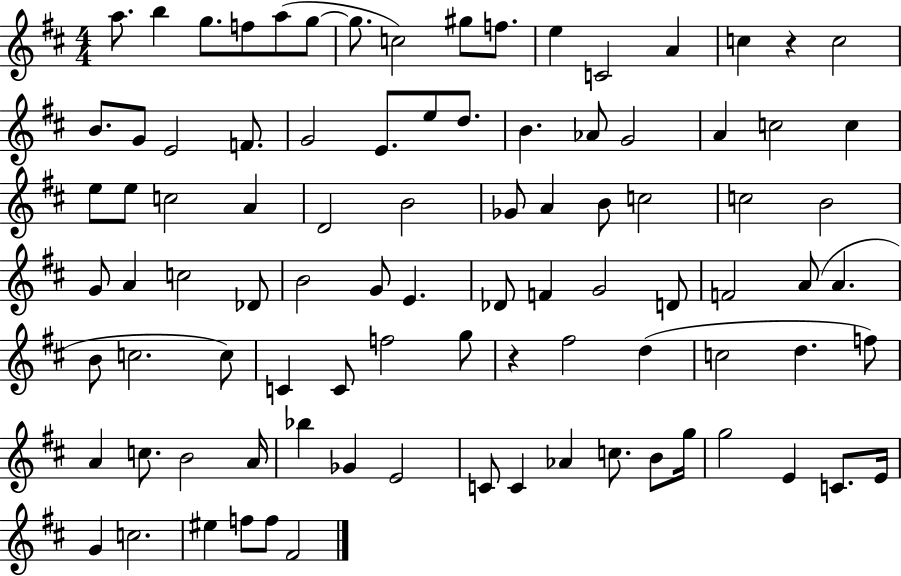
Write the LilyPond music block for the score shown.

{
  \clef treble
  \numericTimeSignature
  \time 4/4
  \key d \major
  a''8. b''4 g''8. f''8 a''8( g''8~ | g''8. c''2) gis''8 f''8. | e''4 c'2 a'4 | c''4 r4 c''2 | \break b'8. g'8 e'2 f'8. | g'2 e'8. e''8 d''8. | b'4. aes'8 g'2 | a'4 c''2 c''4 | \break e''8 e''8 c''2 a'4 | d'2 b'2 | ges'8 a'4 b'8 c''2 | c''2 b'2 | \break g'8 a'4 c''2 des'8 | b'2 g'8 e'4. | des'8 f'4 g'2 d'8 | f'2 a'8( a'4. | \break b'8 c''2. c''8) | c'4 c'8 f''2 g''8 | r4 fis''2 d''4( | c''2 d''4. f''8) | \break a'4 c''8. b'2 a'16 | bes''4 ges'4 e'2 | c'8 c'4 aes'4 c''8. b'8 g''16 | g''2 e'4 c'8. e'16 | \break g'4 c''2. | eis''4 f''8 f''8 fis'2 | \bar "|."
}